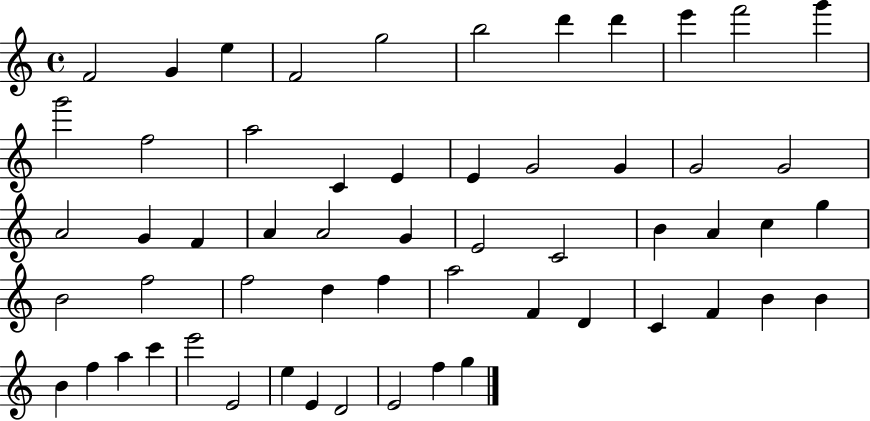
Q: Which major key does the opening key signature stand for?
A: C major